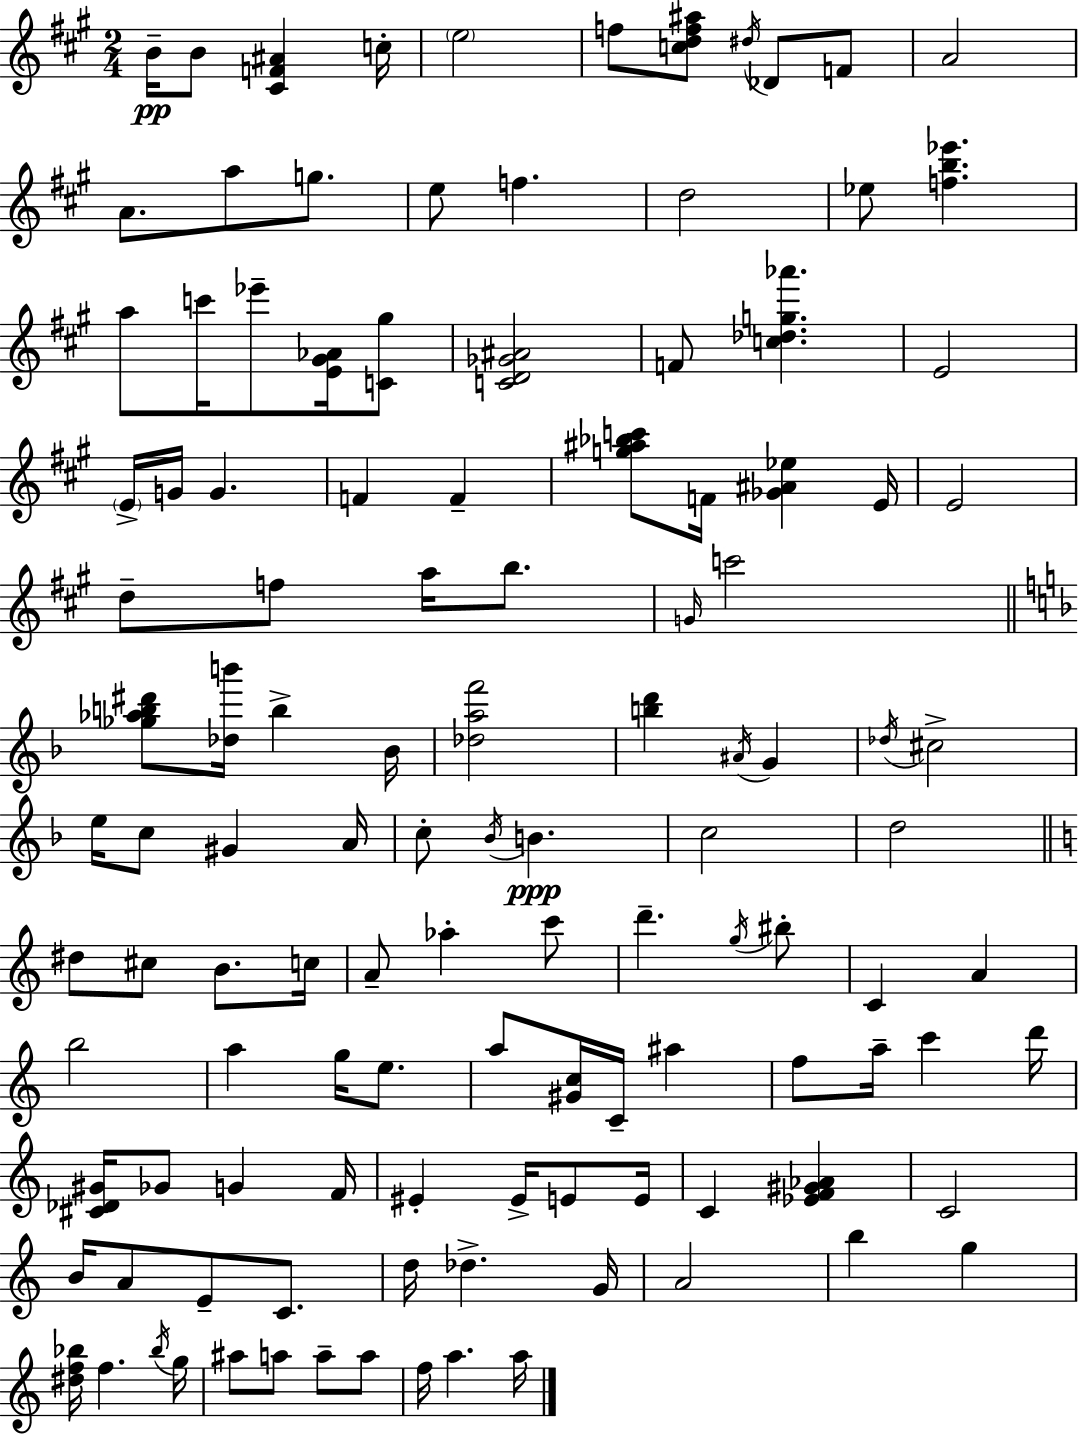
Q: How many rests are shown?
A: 0